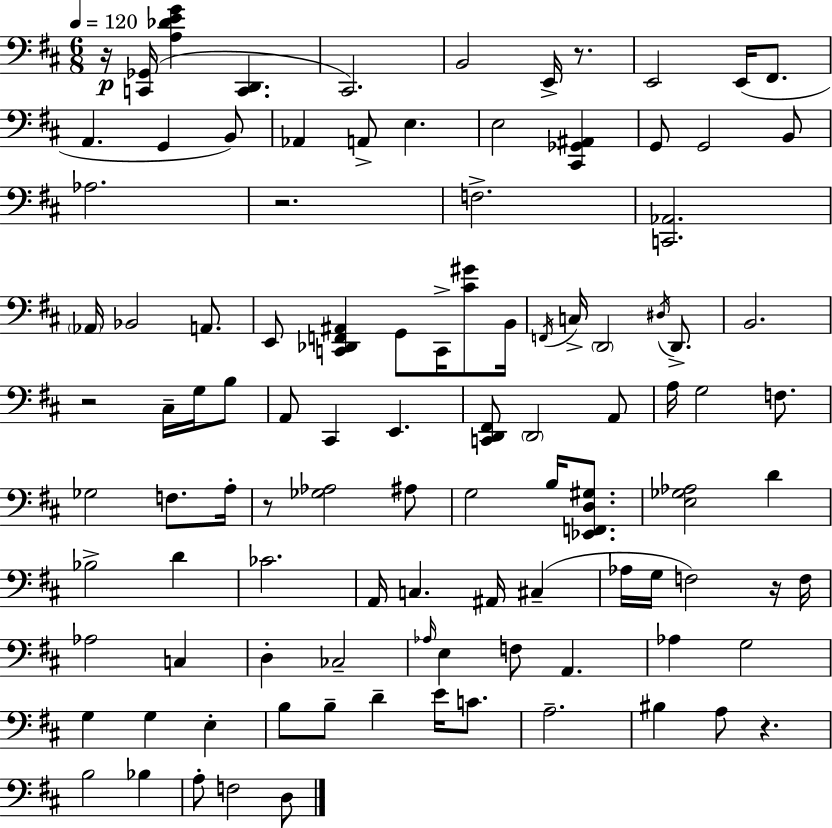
R/s [C2,Gb2]/s [A3,Db4,E4,G4]/q [C2,D2]/q. C#2/h. B2/h E2/s R/e. E2/h E2/s F#2/e. A2/q. G2/q B2/e Ab2/q A2/e E3/q. E3/h [C#2,Gb2,A#2]/q G2/e G2/h B2/e Ab3/h. R/h. F3/h. [C2,Ab2]/h. Ab2/s Bb2/h A2/e. E2/e [C2,Db2,F2,A#2]/q G2/e C2/s [C#4,G#4]/e B2/s {F2/s} C3/s D2/h {D#3/s} D2/e. B2/h. R/h C#3/s G3/s B3/e A2/e C#2/q E2/q. [C2,D2,F#2]/e D2/h A2/e A3/s G3/h F3/e. Gb3/h F3/e. A3/s R/e [Gb3,Ab3]/h A#3/e G3/h B3/s [Eb2,F2,D3,G#3]/e. [E3,Gb3,Ab3]/h D4/q Bb3/h D4/q Cb4/h. A2/s C3/q. A#2/s C#3/q Ab3/s G3/s F3/h R/s F3/s Ab3/h C3/q D3/q Cb3/h {Ab3/s} E3/q F3/e A2/q. Ab3/q G3/h G3/q G3/q E3/q B3/e B3/e D4/q E4/s C4/e. A3/h. B#3/q A3/e R/q. B3/h Bb3/q A3/e F3/h D3/e